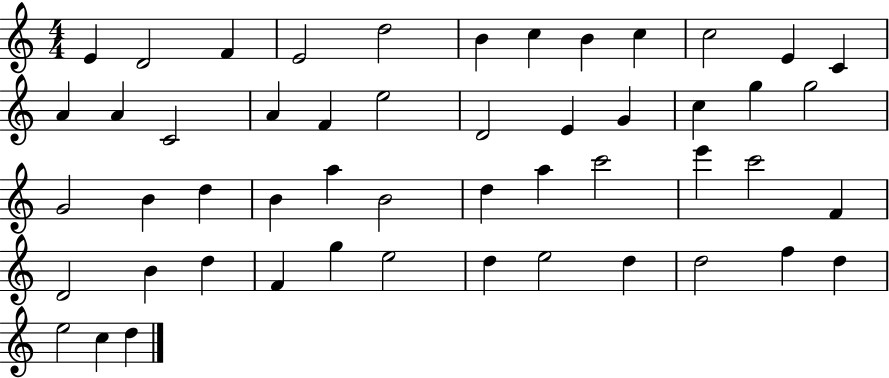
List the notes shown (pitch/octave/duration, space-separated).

E4/q D4/h F4/q E4/h D5/h B4/q C5/q B4/q C5/q C5/h E4/q C4/q A4/q A4/q C4/h A4/q F4/q E5/h D4/h E4/q G4/q C5/q G5/q G5/h G4/h B4/q D5/q B4/q A5/q B4/h D5/q A5/q C6/h E6/q C6/h F4/q D4/h B4/q D5/q F4/q G5/q E5/h D5/q E5/h D5/q D5/h F5/q D5/q E5/h C5/q D5/q